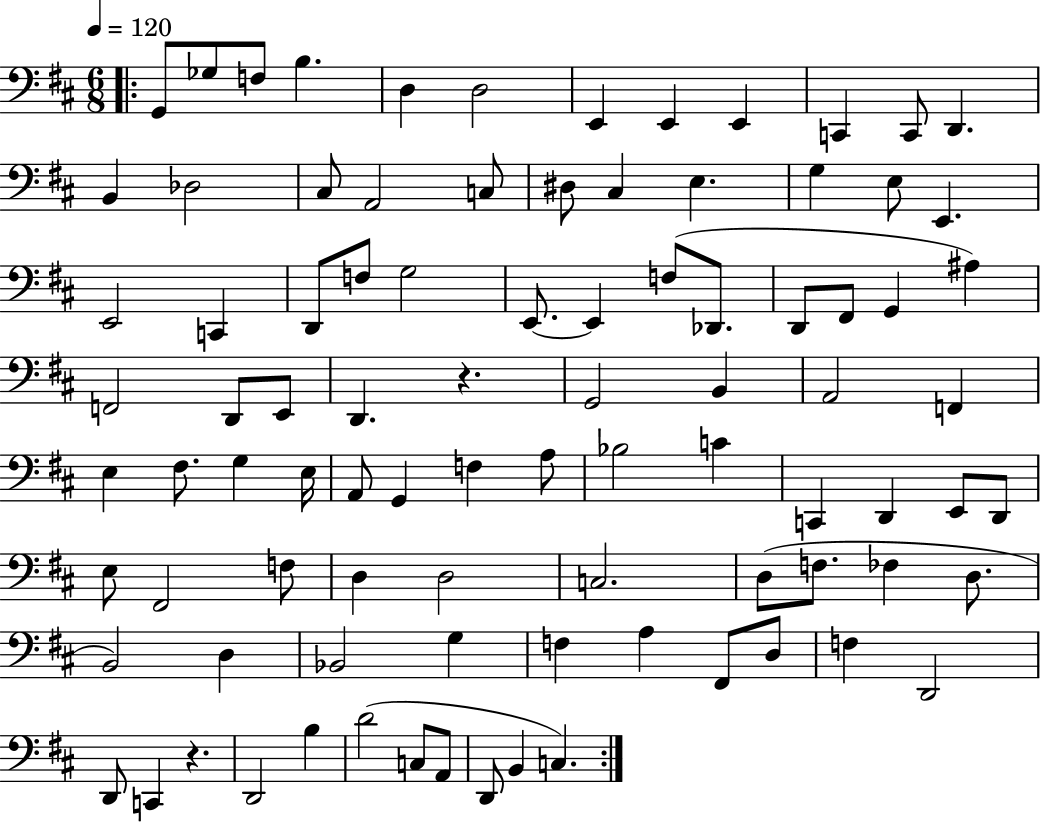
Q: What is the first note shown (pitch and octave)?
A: G2